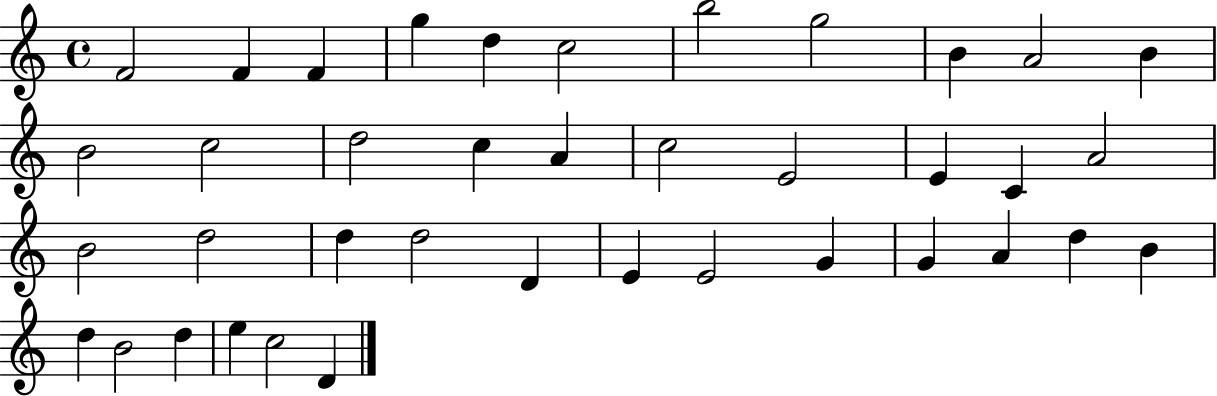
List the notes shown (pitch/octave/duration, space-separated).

F4/h F4/q F4/q G5/q D5/q C5/h B5/h G5/h B4/q A4/h B4/q B4/h C5/h D5/h C5/q A4/q C5/h E4/h E4/q C4/q A4/h B4/h D5/h D5/q D5/h D4/q E4/q E4/h G4/q G4/q A4/q D5/q B4/q D5/q B4/h D5/q E5/q C5/h D4/q